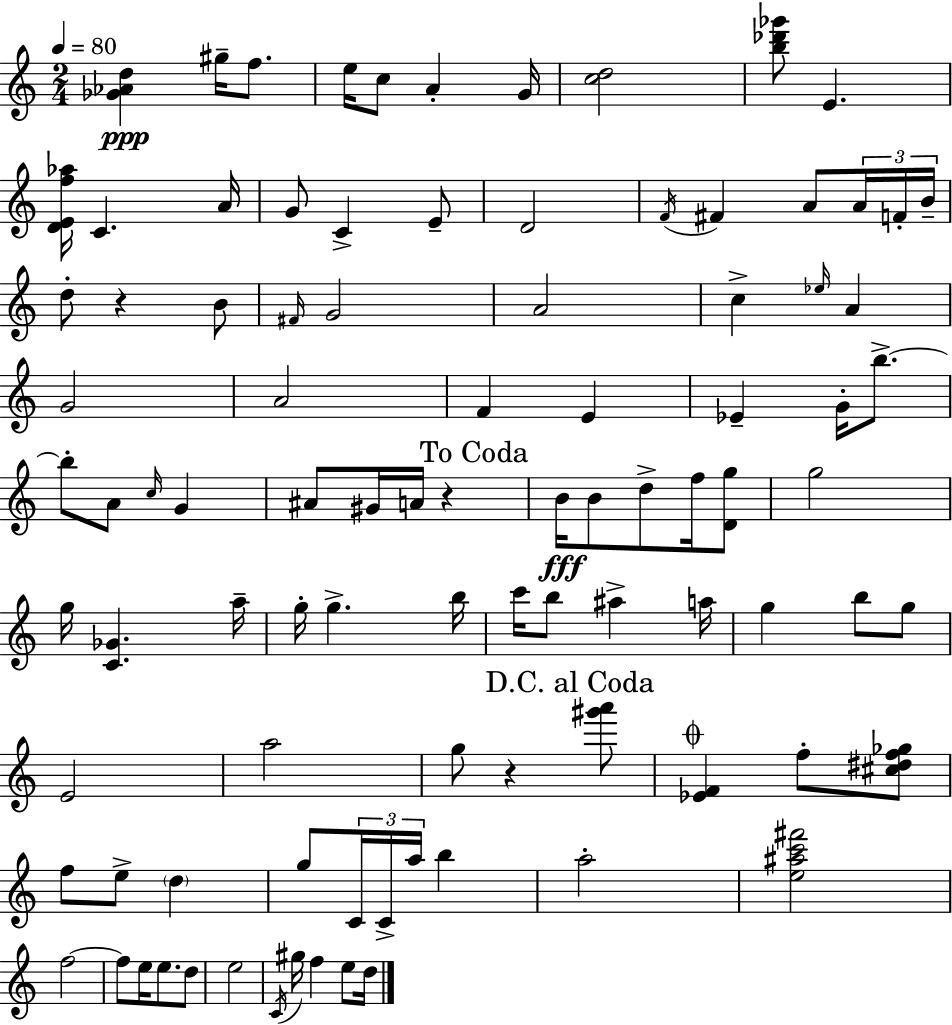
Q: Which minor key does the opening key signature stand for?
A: A minor